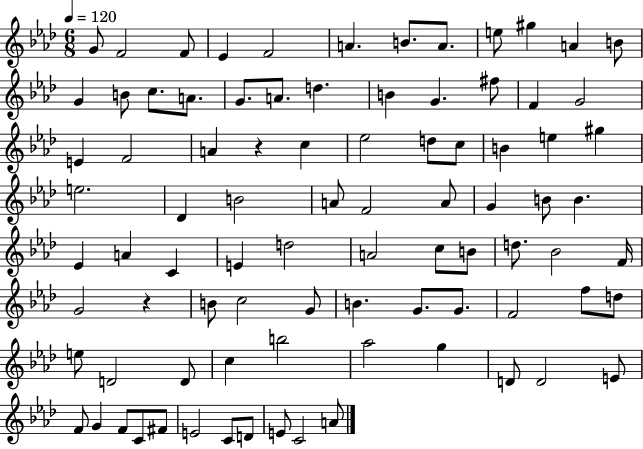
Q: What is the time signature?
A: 6/8